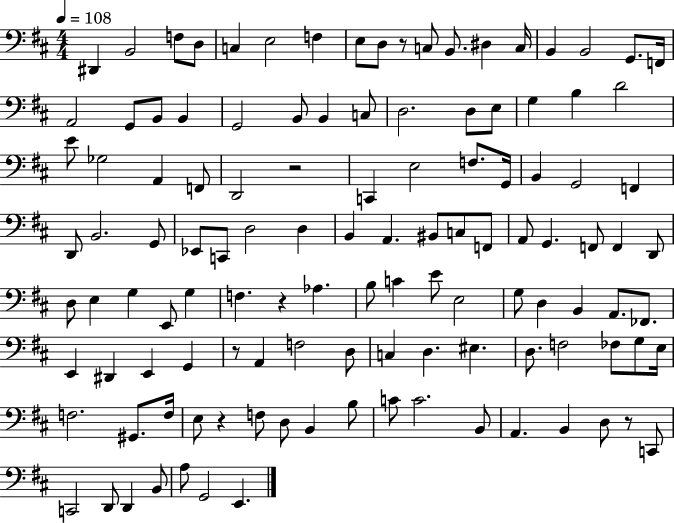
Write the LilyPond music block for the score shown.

{
  \clef bass
  \numericTimeSignature
  \time 4/4
  \key d \major
  \tempo 4 = 108
  dis,4 b,2 f8 d8 | c4 e2 f4 | e8 d8 r8 c8 b,8. dis4 c16 | b,4 b,2 g,8. f,16 | \break a,2 g,8 b,8 b,4 | g,2 b,8 b,4 c8 | d2. d8 e8 | g4 b4 d'2 | \break e'8 ges2 a,4 f,8 | d,2 r2 | c,4 e2 f8. g,16 | b,4 g,2 f,4 | \break d,8 b,2. g,8 | ees,8 c,8 d2 d4 | b,4 a,4. bis,8 c8 f,8 | a,8 g,4. f,8 f,4 d,8 | \break d8 e4 g4 e,8 g4 | f4. r4 aes4. | b8 c'4 e'8 e2 | g8 d4 b,4 a,8. fes,8. | \break e,4 dis,4 e,4 g,4 | r8 a,4 f2 d8 | c4 d4. eis4. | d8. f2 fes8 g8 e16 | \break f2. gis,8. f16 | e8 r4 f8 d8 b,4 b8 | c'8 c'2. b,8 | a,4. b,4 d8 r8 c,8 | \break c,2 d,8 d,4 b,8 | a8 g,2 e,4. | \bar "|."
}